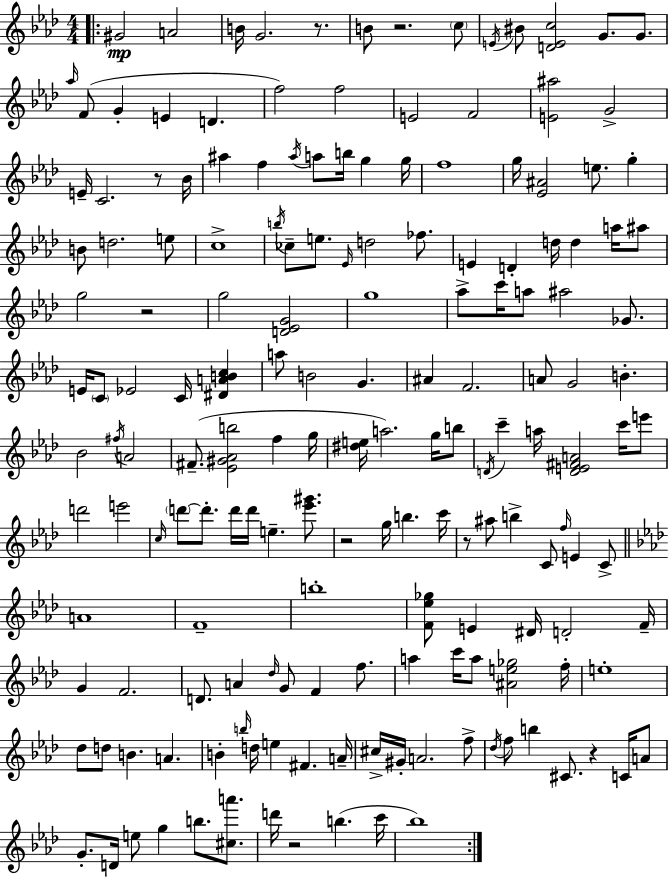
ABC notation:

X:1
T:
M:4/4
L:1/8
K:Ab
|: !mp!^G4 =A4 | =B/2 G6 z3/2 | =B z6 c | {/=E/2} ^B [=D=Ec]4 G3/2 G3/2 |
{a/2} (F .G2 =E2 =D3 | f4) f4 | =E4 F4 | [=E^a]4 !accent!G4 |
!tenuto!=E/2 C6 z B/2 | ^a2 f2 {/^a/2} =a =b/2 g2 g/2 | f8 | g/2 [E^A]4 =e3/2 .g2 |
=B =d6 =e | !accent!c8 | {/=b/2} !tenuto!_c =e3/2 {_E/2} =d4 _f3/2 | =E2 .=D2 =d/2 =d2 =a/2 ^a |
g4 z4 | g4 [=DEG]4 | g8 | !accent!a c'/2 =a ^a4 _G3/2 |
=E/2 C _E4 C/2 [^D=A=Bc]2 | =a =B4 G3 | ^A2 F6 | =A G4 .=B3 |
B4 {/^f/2} =A4 | (!tenuto!^F3/2 [E^GA=b]4 =f2 =g/2 | [^d=e]/2 =a6) g/2 =b | {/=D/2} !tenuto!c'2 =a/2 [=D=E^F=A]4 c'/2 =e' |
=d'4 =e'4 | {c/2} =d'- .=d'3/2 =d'/2 =d'/2 !tenuto!=e3 [_e'^g']3/2 | z4 g/2 =b3 c'/2 | z ^a !accent!=b2 C {f/2} =E2 !accent!C ||
K:Ab
=A8 | !tenuto!F8 | .=b8 | [Fe_g] =E2 ^D/2 .=D4 !tenuto!F/2 |
G2 F6 | =D3/2 =A2 {_d/2} G F2 f3/2 | =a2 c'/2 =a [^A=e_g]4 .f/2 | .=e8 |
d =d =B3 =A3 | .=B2 {=b/2} =d/2 =e2 ^F3 !tenuto!=A/2 | !accent!^c/2 .^G/2 =A6 !accent!f | {/d/2} f =b2 ^C3/2 z2 =C/2 =A |
.G3/2 =D/2 =e g2 =b3/2 [^c=a']3/2 | =d'/2 z4 (=b3 c'/2 | b8) :|